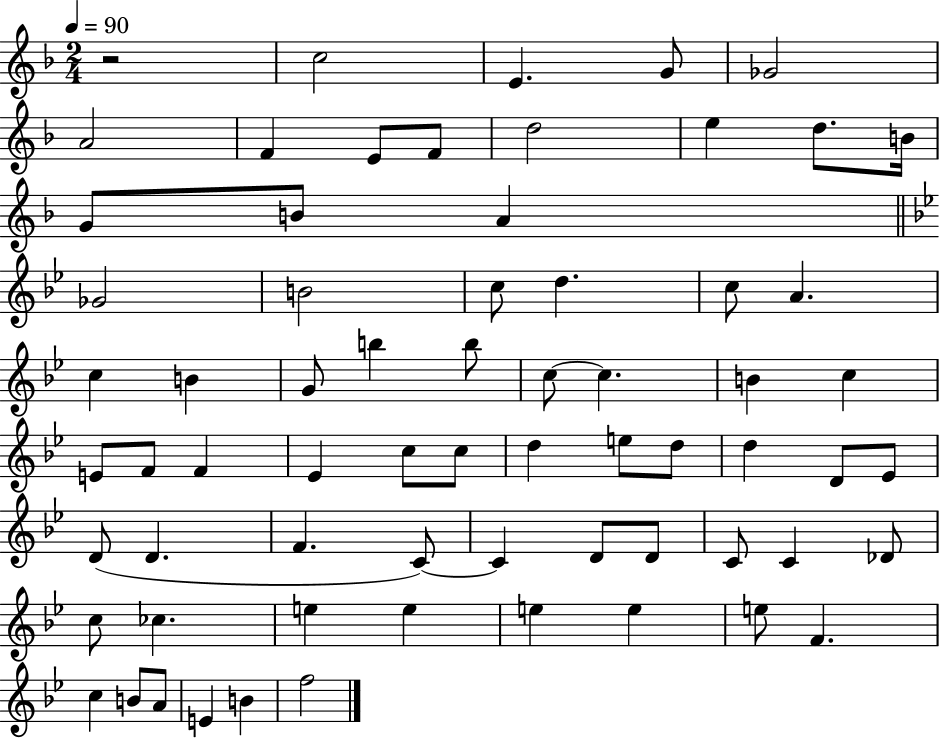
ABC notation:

X:1
T:
M:2/4
L:1/8
Q:1/4=90
K:F
z4 | c4 | E3 G | _G4 |
A4 | F2 E F | d4 | e2 d3/2 =B/2 |
G =B A2 ||
K:Bb
_G4 | =B4 | c d3 | c A3 |
c2 =B2 | G =b2 =b | c- c3 | =B2 c2 |
=E F F2 | E2 c c | d2 =e d | d2 D E |
(D D3 | F3 C-) | C2 D D | C C2 _D |
c _c3 | =e2 =e2 | =e2 =e2 | =e F3 |
c2 =B A | =E2 =B2 | f4 |]